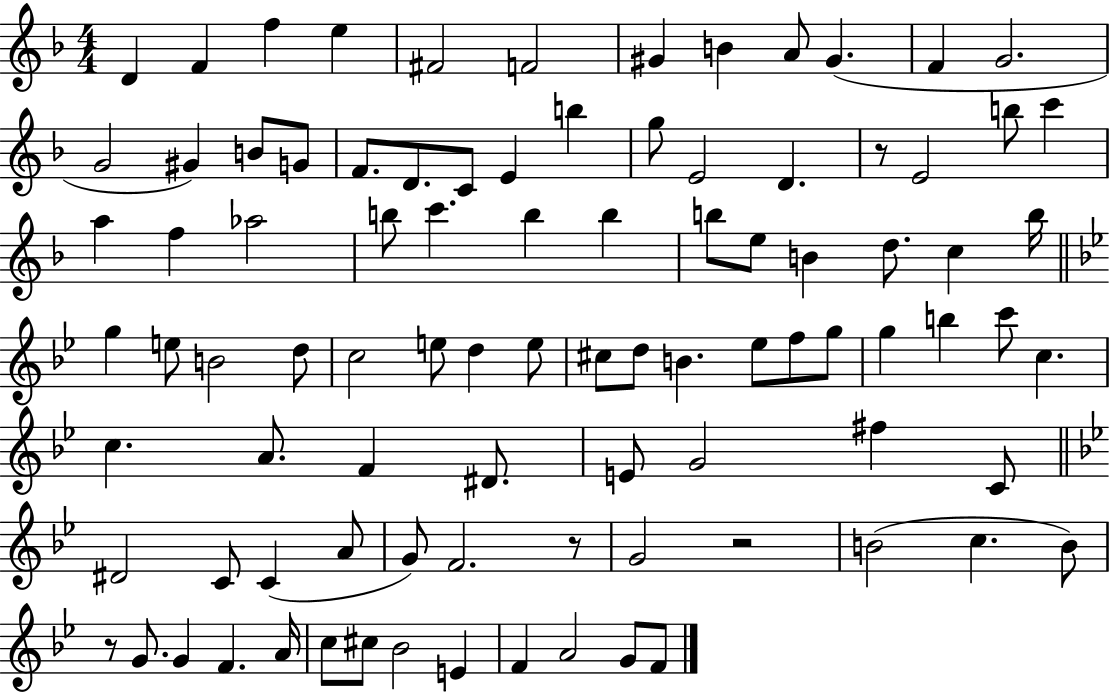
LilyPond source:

{
  \clef treble
  \numericTimeSignature
  \time 4/4
  \key f \major
  d'4 f'4 f''4 e''4 | fis'2 f'2 | gis'4 b'4 a'8 gis'4.( | f'4 g'2. | \break g'2 gis'4) b'8 g'8 | f'8. d'8. c'8 e'4 b''4 | g''8 e'2 d'4. | r8 e'2 b''8 c'''4 | \break a''4 f''4 aes''2 | b''8 c'''4. b''4 b''4 | b''8 e''8 b'4 d''8. c''4 b''16 | \bar "||" \break \key bes \major g''4 e''8 b'2 d''8 | c''2 e''8 d''4 e''8 | cis''8 d''8 b'4. ees''8 f''8 g''8 | g''4 b''4 c'''8 c''4. | \break c''4. a'8. f'4 dis'8. | e'8 g'2 fis''4 c'8 | \bar "||" \break \key bes \major dis'2 c'8 c'4( a'8 | g'8) f'2. r8 | g'2 r2 | b'2( c''4. b'8) | \break r8 g'8. g'4 f'4. a'16 | c''8 cis''8 bes'2 e'4 | f'4 a'2 g'8 f'8 | \bar "|."
}